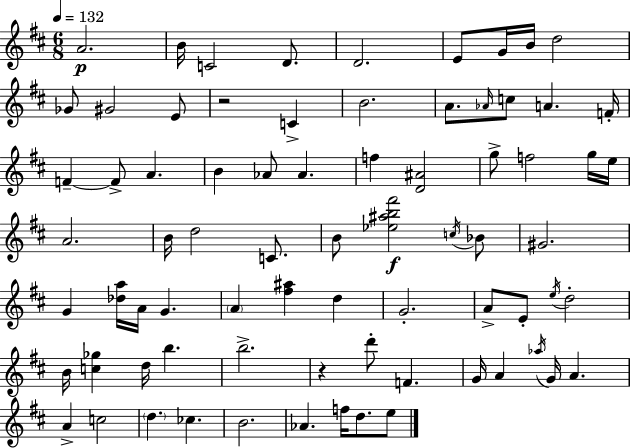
{
  \clef treble
  \numericTimeSignature
  \time 6/8
  \key d \major
  \tempo 4 = 132
  a'2.\p | b'16 c'2 d'8. | d'2. | e'8 g'16 b'16 d''2 | \break ges'8 gis'2 e'8 | r2 c'4-> | b'2. | a'8. \grace { aes'16 } c''8 a'4. f'16-. | \break f'4--~ f'8-> a'4. | b'4 aes'8 aes'4. | f''4 <d' ais'>2 | g''8-> f''2 g''16 e''16 | \break a'2. | b'16 d''2 c'8. | b'8 <ees'' ais'' b'' fis'''>2\f \acciaccatura { c''16 } bes'8 | gis'2. | \break g'4 <des'' a''>16 a'16 g'4. | \parenthesize a'4 <fis'' ais''>4 d''4 | g'2.-. | a'8-> e'8-. \acciaccatura { e''16 } d''2-. | \break b'16 <c'' ges''>4 d''16 b''4. | b''2.-> | r4 d'''8-. f'4. | g'16 a'4 \acciaccatura { aes''16 } g'16 a'4. | \break a'4-> c''2 | \parenthesize d''4. ces''4. | b'2. | aes'4. f''16 d''8. e''8 | \break \bar "|."
}